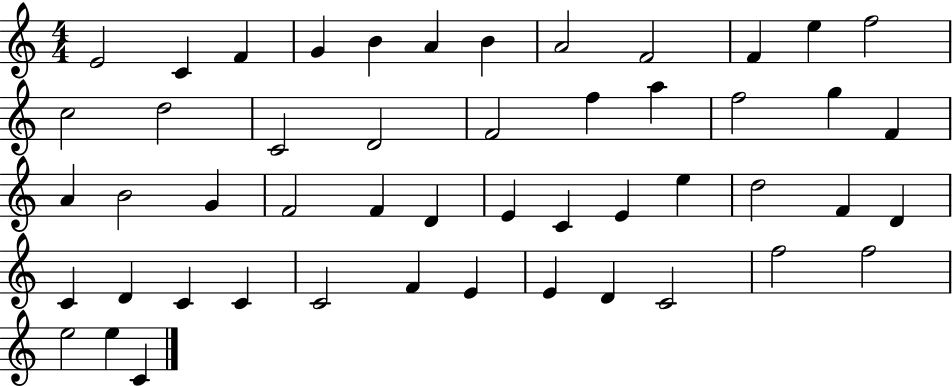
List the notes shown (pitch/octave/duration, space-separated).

E4/h C4/q F4/q G4/q B4/q A4/q B4/q A4/h F4/h F4/q E5/q F5/h C5/h D5/h C4/h D4/h F4/h F5/q A5/q F5/h G5/q F4/q A4/q B4/h G4/q F4/h F4/q D4/q E4/q C4/q E4/q E5/q D5/h F4/q D4/q C4/q D4/q C4/q C4/q C4/h F4/q E4/q E4/q D4/q C4/h F5/h F5/h E5/h E5/q C4/q